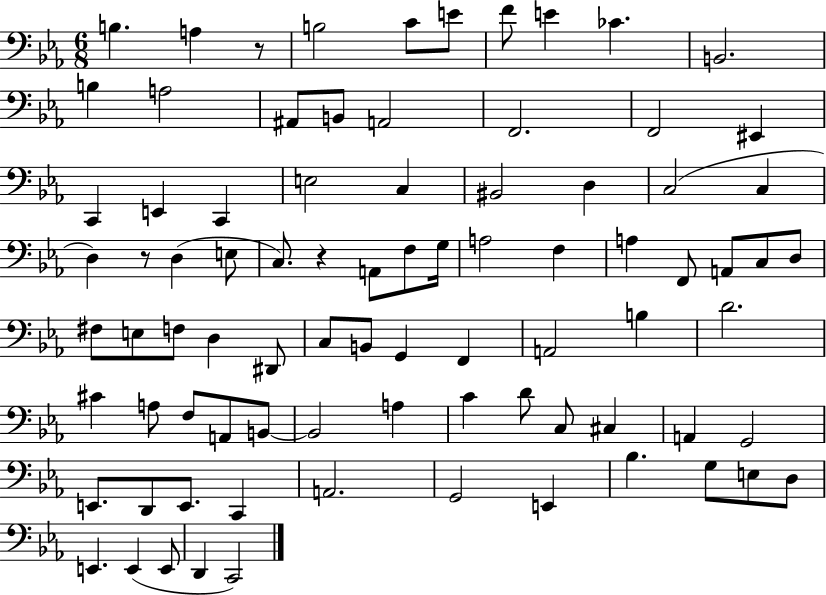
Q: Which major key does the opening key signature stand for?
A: Eb major